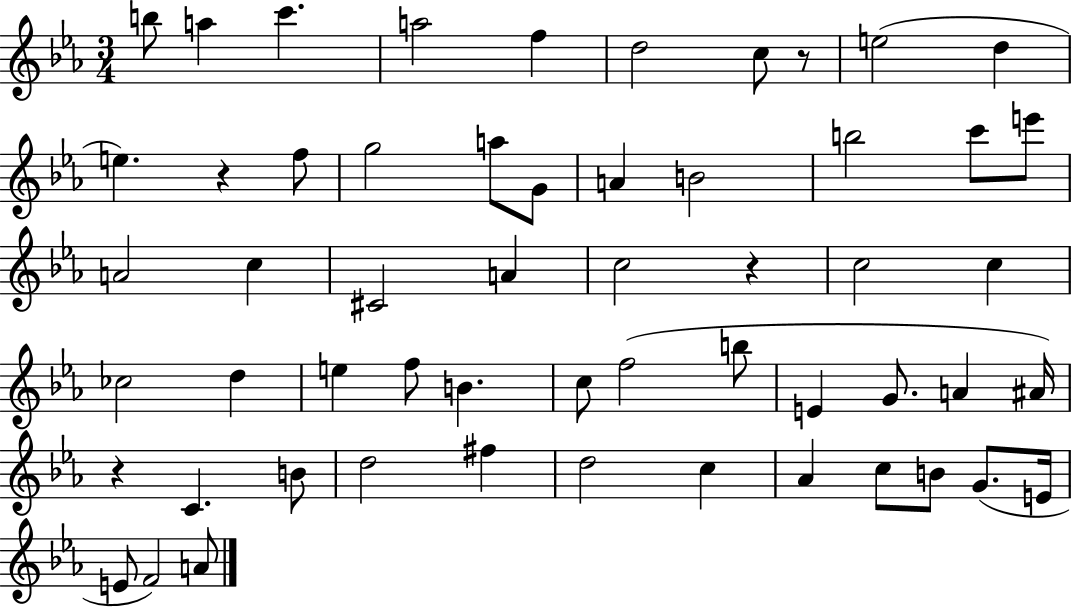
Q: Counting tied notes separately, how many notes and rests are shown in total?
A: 56